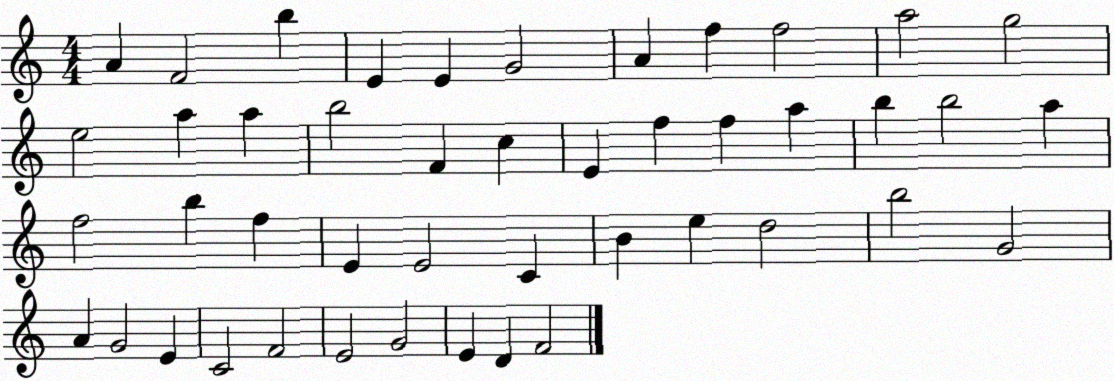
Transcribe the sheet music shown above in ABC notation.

X:1
T:
M:4/4
L:1/8
K:C
A2 F4 b2 | E2 E2 G4 | A2 f2 f4 | a4 g4 |
e4 a2 a2 | b4 F2 c2 | E2 f2 f2 a2 | b2 b4 a2 |
f4 b2 f2 | E2 E4 C2 | B2 e2 d4 | b4 G4 |
A2 G4 E2 | C4 F4 | E4 G4 | E2 D2 F4 |]